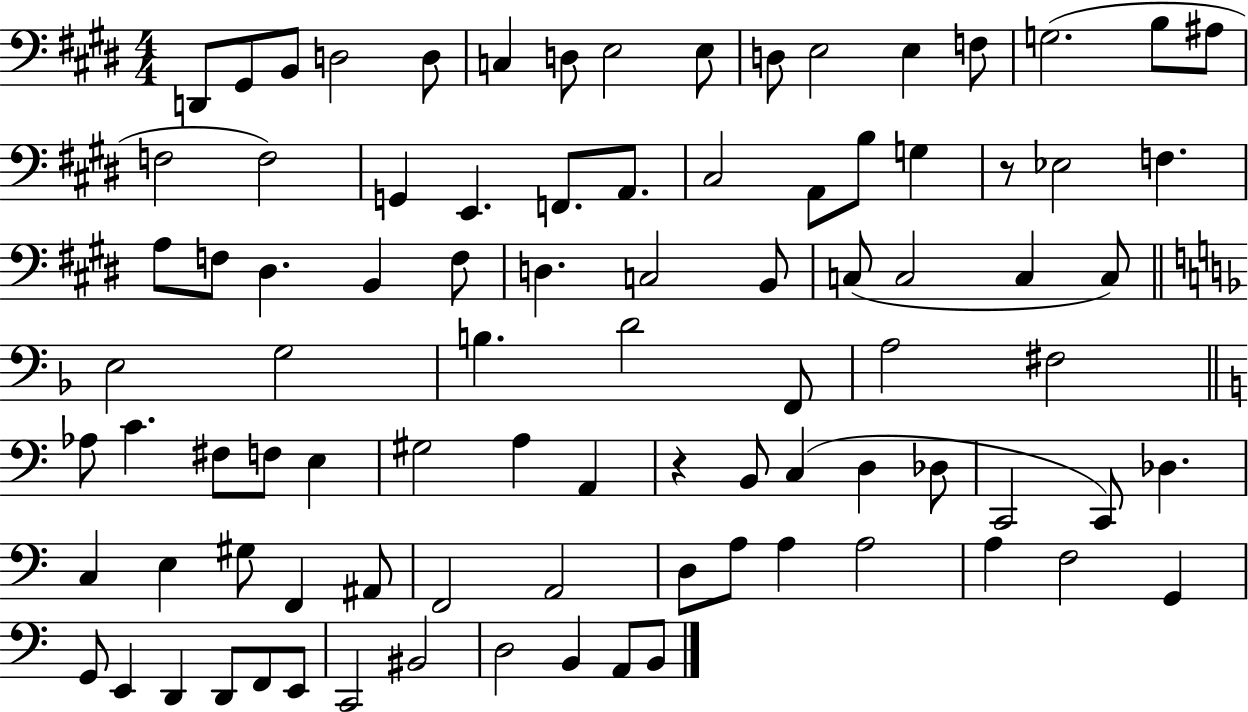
{
  \clef bass
  \numericTimeSignature
  \time 4/4
  \key e \major
  d,8 gis,8 b,8 d2 d8 | c4 d8 e2 e8 | d8 e2 e4 f8 | g2.( b8 ais8 | \break f2 f2) | g,4 e,4. f,8. a,8. | cis2 a,8 b8 g4 | r8 ees2 f4. | \break a8 f8 dis4. b,4 f8 | d4. c2 b,8 | c8( c2 c4 c8) | \bar "||" \break \key f \major e2 g2 | b4. d'2 f,8 | a2 fis2 | \bar "||" \break \key a \minor aes8 c'4. fis8 f8 e4 | gis2 a4 a,4 | r4 b,8 c4( d4 des8 | c,2 c,8) des4. | \break c4 e4 gis8 f,4 ais,8 | f,2 a,2 | d8 a8 a4 a2 | a4 f2 g,4 | \break g,8 e,4 d,4 d,8 f,8 e,8 | c,2 bis,2 | d2 b,4 a,8 b,8 | \bar "|."
}